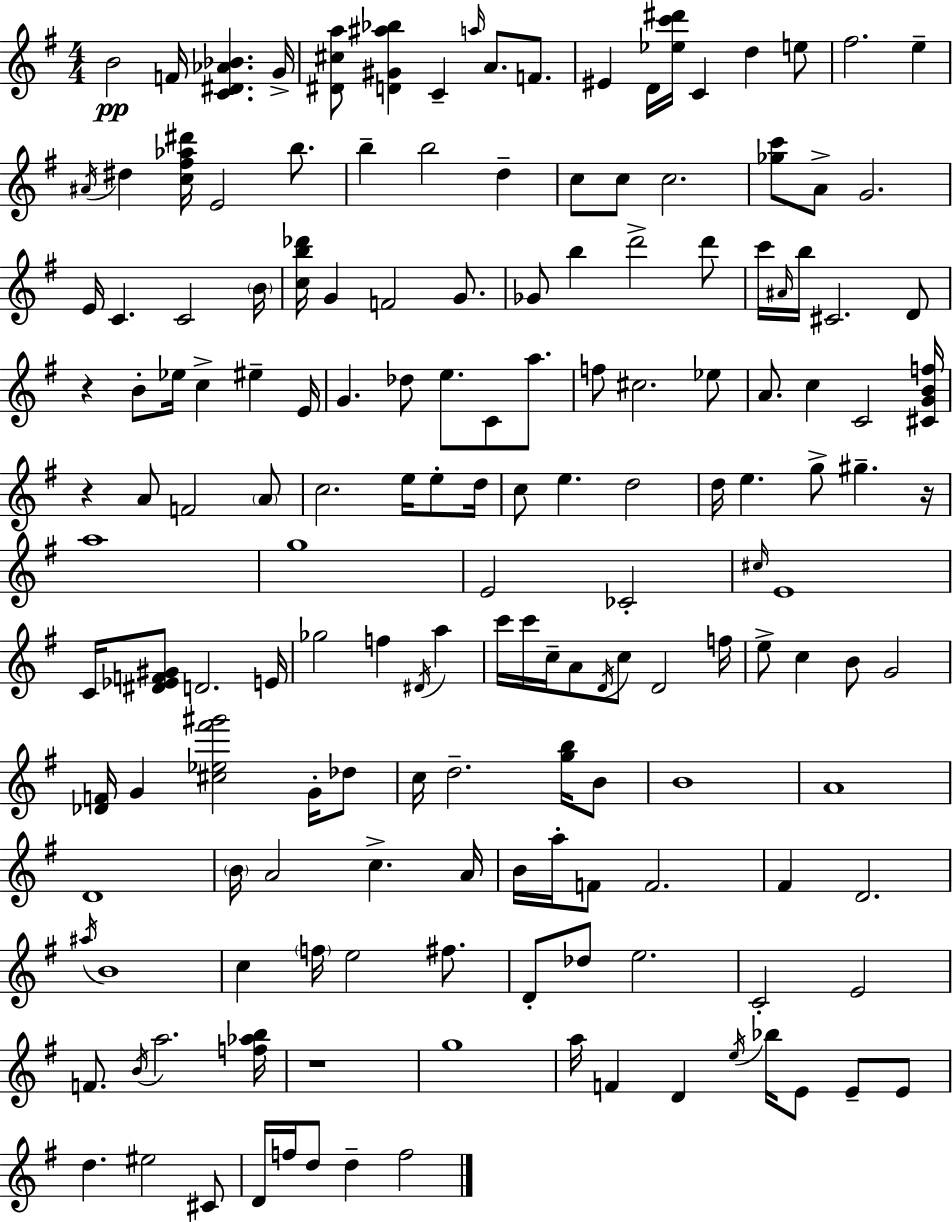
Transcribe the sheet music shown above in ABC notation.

X:1
T:
M:4/4
L:1/8
K:Em
!pp!B4 =F/2 [C^D_A_B]3 !accent!G/2 | [^D^ca] [=D^G^a_b]2 !tenuto!=C2 {=a/2} =A3/2 =F3/2 | ^E2 D/2 [_ec'^d']/2 C2 =d2 =e | f6 !tenuto!e2 |
{/^A/2} ^d2 [cf_a^d']/2 E4 b3/2 | !tenuto!b2 b4 !tenuto!d2 | c c c6 | [_gc'] !accent!A =G6 |
E/2 C3 C4 B/2 | [cb_d']/2 G2 =F4 G3/2 | _G b2 !accent!d'4 d' | c'/2 {^A/2} b/2 ^C6 D |
z2 .B _e/2 !accent!c2 !tenuto!^e2 =E/2 | G3 _d e3/2 C a3/2 | =f ^c6 _e | A3/2 c2 C4 [^CGB=f]/2 |
z2 A =F4 A | c6 e/2 .e d/2 | c e3 d4 | d/2 e3 !accent!g !tenuto!^g3 z/2 |
a8 | g8 | E4 ._C4 | {^c/2} E8 |
C/2 [^D_E=F^G] =D6 =E/2 | _g4 =f2 {/^D/2} a2 | c'/2 c'/2 !tenuto!c/2 A {/D/2} c D4 =f/2 | !accent!e c2 B G4 |
[_D=F]/2 G2 [^c_e^f'^g']4 .=G/2 _d | c/2 !tenuto!d6 [gb]/2 B | B8 | A8 |
D8 | B/2 A4 !accent!c3 A/2 | B/2 .a/2 =F =F6 | F2 D6 |
{/^a/2} B8 | c2 =f/2 e4 ^f3/2 | .D _d e6 | .C4 E4 |
=F3/2 {/B/2} a6 [=f_ab]/2 | z8 | g8 | a/2 =F2 D2 {/e/2} _b/2 E !tenuto!E E |
d3 ^e4 ^C | D/2 =f/2 d !tenuto!d2 =f4 |]